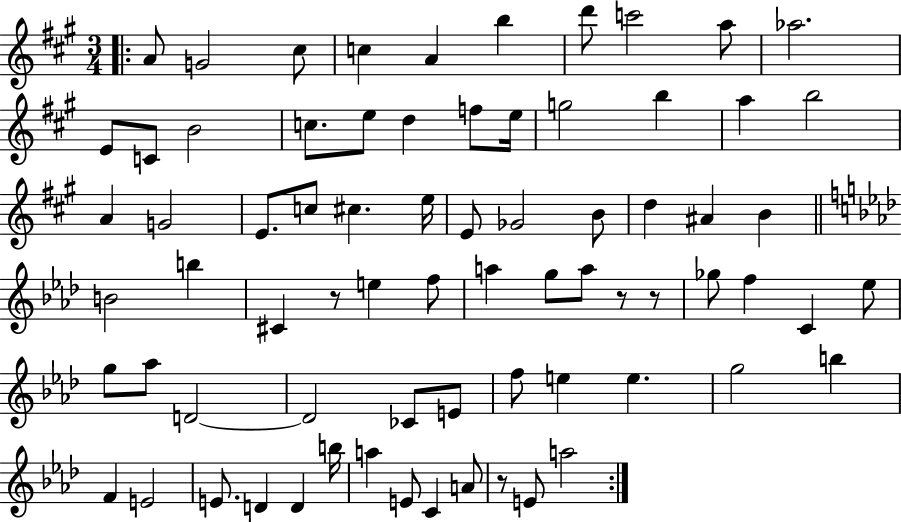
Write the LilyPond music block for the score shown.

{
  \clef treble
  \numericTimeSignature
  \time 3/4
  \key a \major
  \repeat volta 2 { \bar ".|:" a'8 g'2 cis''8 | c''4 a'4 b''4 | d'''8 c'''2 a''8 | aes''2. | \break e'8 c'8 b'2 | c''8. e''8 d''4 f''8 e''16 | g''2 b''4 | a''4 b''2 | \break a'4 g'2 | e'8. c''8 cis''4. e''16 | e'8 ges'2 b'8 | d''4 ais'4 b'4 | \break \bar "||" \break \key f \minor b'2 b''4 | cis'4 r8 e''4 f''8 | a''4 g''8 a''8 r8 r8 | ges''8 f''4 c'4 ees''8 | \break g''8 aes''8 d'2~ | d'2 ces'8 e'8 | f''8 e''4 e''4. | g''2 b''4 | \break f'4 e'2 | e'8. d'4 d'4 b''16 | a''4 e'8 c'4 a'8 | r8 e'8 a''2 | \break }
}